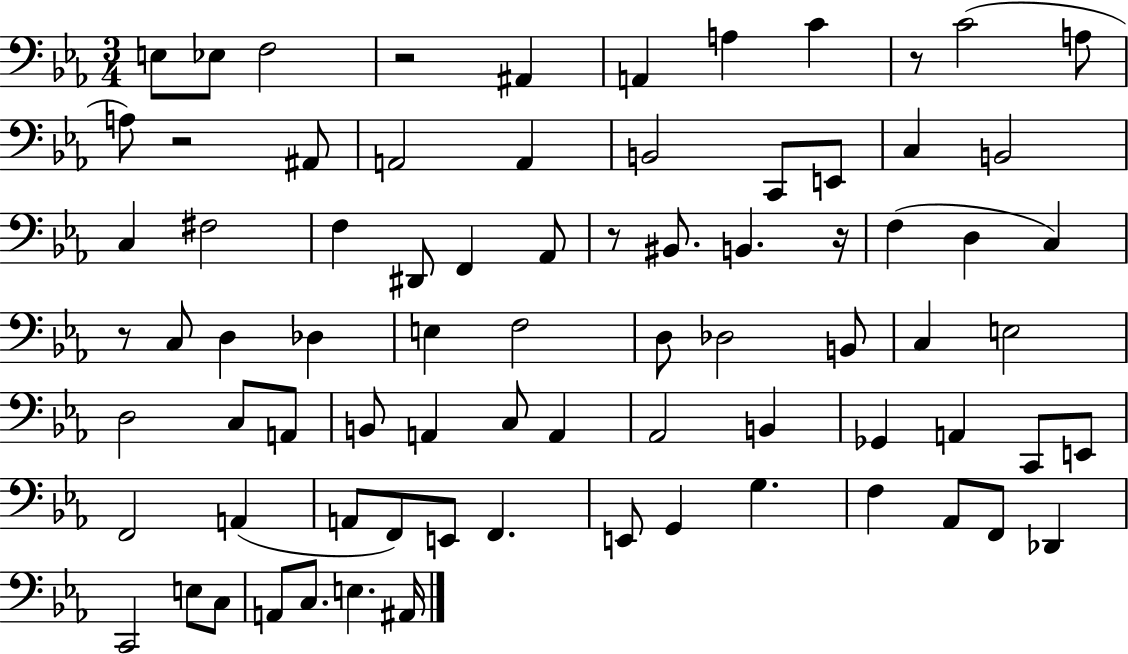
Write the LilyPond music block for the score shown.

{
  \clef bass
  \numericTimeSignature
  \time 3/4
  \key ees \major
  e8 ees8 f2 | r2 ais,4 | a,4 a4 c'4 | r8 c'2( a8 | \break a8) r2 ais,8 | a,2 a,4 | b,2 c,8 e,8 | c4 b,2 | \break c4 fis2 | f4 dis,8 f,4 aes,8 | r8 bis,8. b,4. r16 | f4( d4 c4) | \break r8 c8 d4 des4 | e4 f2 | d8 des2 b,8 | c4 e2 | \break d2 c8 a,8 | b,8 a,4 c8 a,4 | aes,2 b,4 | ges,4 a,4 c,8 e,8 | \break f,2 a,4( | a,8 f,8) e,8 f,4. | e,8 g,4 g4. | f4 aes,8 f,8 des,4 | \break c,2 e8 c8 | a,8 c8. e4. ais,16 | \bar "|."
}